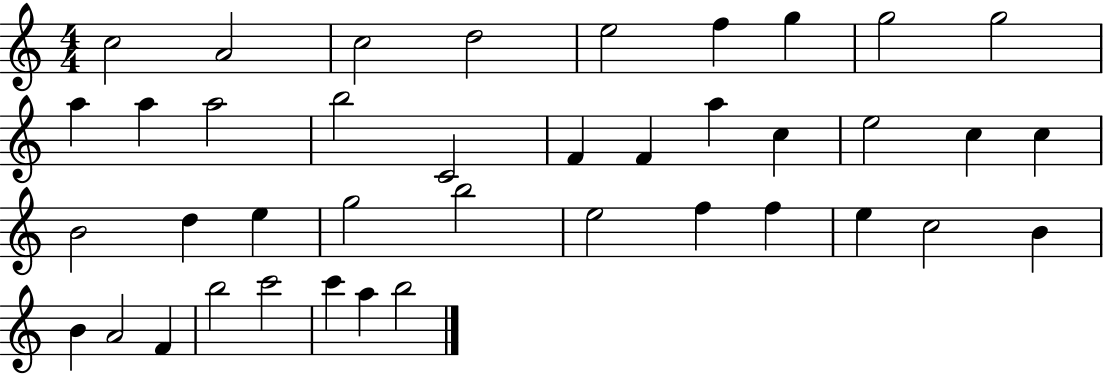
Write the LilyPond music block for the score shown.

{
  \clef treble
  \numericTimeSignature
  \time 4/4
  \key c \major
  c''2 a'2 | c''2 d''2 | e''2 f''4 g''4 | g''2 g''2 | \break a''4 a''4 a''2 | b''2 c'2 | f'4 f'4 a''4 c''4 | e''2 c''4 c''4 | \break b'2 d''4 e''4 | g''2 b''2 | e''2 f''4 f''4 | e''4 c''2 b'4 | \break b'4 a'2 f'4 | b''2 c'''2 | c'''4 a''4 b''2 | \bar "|."
}